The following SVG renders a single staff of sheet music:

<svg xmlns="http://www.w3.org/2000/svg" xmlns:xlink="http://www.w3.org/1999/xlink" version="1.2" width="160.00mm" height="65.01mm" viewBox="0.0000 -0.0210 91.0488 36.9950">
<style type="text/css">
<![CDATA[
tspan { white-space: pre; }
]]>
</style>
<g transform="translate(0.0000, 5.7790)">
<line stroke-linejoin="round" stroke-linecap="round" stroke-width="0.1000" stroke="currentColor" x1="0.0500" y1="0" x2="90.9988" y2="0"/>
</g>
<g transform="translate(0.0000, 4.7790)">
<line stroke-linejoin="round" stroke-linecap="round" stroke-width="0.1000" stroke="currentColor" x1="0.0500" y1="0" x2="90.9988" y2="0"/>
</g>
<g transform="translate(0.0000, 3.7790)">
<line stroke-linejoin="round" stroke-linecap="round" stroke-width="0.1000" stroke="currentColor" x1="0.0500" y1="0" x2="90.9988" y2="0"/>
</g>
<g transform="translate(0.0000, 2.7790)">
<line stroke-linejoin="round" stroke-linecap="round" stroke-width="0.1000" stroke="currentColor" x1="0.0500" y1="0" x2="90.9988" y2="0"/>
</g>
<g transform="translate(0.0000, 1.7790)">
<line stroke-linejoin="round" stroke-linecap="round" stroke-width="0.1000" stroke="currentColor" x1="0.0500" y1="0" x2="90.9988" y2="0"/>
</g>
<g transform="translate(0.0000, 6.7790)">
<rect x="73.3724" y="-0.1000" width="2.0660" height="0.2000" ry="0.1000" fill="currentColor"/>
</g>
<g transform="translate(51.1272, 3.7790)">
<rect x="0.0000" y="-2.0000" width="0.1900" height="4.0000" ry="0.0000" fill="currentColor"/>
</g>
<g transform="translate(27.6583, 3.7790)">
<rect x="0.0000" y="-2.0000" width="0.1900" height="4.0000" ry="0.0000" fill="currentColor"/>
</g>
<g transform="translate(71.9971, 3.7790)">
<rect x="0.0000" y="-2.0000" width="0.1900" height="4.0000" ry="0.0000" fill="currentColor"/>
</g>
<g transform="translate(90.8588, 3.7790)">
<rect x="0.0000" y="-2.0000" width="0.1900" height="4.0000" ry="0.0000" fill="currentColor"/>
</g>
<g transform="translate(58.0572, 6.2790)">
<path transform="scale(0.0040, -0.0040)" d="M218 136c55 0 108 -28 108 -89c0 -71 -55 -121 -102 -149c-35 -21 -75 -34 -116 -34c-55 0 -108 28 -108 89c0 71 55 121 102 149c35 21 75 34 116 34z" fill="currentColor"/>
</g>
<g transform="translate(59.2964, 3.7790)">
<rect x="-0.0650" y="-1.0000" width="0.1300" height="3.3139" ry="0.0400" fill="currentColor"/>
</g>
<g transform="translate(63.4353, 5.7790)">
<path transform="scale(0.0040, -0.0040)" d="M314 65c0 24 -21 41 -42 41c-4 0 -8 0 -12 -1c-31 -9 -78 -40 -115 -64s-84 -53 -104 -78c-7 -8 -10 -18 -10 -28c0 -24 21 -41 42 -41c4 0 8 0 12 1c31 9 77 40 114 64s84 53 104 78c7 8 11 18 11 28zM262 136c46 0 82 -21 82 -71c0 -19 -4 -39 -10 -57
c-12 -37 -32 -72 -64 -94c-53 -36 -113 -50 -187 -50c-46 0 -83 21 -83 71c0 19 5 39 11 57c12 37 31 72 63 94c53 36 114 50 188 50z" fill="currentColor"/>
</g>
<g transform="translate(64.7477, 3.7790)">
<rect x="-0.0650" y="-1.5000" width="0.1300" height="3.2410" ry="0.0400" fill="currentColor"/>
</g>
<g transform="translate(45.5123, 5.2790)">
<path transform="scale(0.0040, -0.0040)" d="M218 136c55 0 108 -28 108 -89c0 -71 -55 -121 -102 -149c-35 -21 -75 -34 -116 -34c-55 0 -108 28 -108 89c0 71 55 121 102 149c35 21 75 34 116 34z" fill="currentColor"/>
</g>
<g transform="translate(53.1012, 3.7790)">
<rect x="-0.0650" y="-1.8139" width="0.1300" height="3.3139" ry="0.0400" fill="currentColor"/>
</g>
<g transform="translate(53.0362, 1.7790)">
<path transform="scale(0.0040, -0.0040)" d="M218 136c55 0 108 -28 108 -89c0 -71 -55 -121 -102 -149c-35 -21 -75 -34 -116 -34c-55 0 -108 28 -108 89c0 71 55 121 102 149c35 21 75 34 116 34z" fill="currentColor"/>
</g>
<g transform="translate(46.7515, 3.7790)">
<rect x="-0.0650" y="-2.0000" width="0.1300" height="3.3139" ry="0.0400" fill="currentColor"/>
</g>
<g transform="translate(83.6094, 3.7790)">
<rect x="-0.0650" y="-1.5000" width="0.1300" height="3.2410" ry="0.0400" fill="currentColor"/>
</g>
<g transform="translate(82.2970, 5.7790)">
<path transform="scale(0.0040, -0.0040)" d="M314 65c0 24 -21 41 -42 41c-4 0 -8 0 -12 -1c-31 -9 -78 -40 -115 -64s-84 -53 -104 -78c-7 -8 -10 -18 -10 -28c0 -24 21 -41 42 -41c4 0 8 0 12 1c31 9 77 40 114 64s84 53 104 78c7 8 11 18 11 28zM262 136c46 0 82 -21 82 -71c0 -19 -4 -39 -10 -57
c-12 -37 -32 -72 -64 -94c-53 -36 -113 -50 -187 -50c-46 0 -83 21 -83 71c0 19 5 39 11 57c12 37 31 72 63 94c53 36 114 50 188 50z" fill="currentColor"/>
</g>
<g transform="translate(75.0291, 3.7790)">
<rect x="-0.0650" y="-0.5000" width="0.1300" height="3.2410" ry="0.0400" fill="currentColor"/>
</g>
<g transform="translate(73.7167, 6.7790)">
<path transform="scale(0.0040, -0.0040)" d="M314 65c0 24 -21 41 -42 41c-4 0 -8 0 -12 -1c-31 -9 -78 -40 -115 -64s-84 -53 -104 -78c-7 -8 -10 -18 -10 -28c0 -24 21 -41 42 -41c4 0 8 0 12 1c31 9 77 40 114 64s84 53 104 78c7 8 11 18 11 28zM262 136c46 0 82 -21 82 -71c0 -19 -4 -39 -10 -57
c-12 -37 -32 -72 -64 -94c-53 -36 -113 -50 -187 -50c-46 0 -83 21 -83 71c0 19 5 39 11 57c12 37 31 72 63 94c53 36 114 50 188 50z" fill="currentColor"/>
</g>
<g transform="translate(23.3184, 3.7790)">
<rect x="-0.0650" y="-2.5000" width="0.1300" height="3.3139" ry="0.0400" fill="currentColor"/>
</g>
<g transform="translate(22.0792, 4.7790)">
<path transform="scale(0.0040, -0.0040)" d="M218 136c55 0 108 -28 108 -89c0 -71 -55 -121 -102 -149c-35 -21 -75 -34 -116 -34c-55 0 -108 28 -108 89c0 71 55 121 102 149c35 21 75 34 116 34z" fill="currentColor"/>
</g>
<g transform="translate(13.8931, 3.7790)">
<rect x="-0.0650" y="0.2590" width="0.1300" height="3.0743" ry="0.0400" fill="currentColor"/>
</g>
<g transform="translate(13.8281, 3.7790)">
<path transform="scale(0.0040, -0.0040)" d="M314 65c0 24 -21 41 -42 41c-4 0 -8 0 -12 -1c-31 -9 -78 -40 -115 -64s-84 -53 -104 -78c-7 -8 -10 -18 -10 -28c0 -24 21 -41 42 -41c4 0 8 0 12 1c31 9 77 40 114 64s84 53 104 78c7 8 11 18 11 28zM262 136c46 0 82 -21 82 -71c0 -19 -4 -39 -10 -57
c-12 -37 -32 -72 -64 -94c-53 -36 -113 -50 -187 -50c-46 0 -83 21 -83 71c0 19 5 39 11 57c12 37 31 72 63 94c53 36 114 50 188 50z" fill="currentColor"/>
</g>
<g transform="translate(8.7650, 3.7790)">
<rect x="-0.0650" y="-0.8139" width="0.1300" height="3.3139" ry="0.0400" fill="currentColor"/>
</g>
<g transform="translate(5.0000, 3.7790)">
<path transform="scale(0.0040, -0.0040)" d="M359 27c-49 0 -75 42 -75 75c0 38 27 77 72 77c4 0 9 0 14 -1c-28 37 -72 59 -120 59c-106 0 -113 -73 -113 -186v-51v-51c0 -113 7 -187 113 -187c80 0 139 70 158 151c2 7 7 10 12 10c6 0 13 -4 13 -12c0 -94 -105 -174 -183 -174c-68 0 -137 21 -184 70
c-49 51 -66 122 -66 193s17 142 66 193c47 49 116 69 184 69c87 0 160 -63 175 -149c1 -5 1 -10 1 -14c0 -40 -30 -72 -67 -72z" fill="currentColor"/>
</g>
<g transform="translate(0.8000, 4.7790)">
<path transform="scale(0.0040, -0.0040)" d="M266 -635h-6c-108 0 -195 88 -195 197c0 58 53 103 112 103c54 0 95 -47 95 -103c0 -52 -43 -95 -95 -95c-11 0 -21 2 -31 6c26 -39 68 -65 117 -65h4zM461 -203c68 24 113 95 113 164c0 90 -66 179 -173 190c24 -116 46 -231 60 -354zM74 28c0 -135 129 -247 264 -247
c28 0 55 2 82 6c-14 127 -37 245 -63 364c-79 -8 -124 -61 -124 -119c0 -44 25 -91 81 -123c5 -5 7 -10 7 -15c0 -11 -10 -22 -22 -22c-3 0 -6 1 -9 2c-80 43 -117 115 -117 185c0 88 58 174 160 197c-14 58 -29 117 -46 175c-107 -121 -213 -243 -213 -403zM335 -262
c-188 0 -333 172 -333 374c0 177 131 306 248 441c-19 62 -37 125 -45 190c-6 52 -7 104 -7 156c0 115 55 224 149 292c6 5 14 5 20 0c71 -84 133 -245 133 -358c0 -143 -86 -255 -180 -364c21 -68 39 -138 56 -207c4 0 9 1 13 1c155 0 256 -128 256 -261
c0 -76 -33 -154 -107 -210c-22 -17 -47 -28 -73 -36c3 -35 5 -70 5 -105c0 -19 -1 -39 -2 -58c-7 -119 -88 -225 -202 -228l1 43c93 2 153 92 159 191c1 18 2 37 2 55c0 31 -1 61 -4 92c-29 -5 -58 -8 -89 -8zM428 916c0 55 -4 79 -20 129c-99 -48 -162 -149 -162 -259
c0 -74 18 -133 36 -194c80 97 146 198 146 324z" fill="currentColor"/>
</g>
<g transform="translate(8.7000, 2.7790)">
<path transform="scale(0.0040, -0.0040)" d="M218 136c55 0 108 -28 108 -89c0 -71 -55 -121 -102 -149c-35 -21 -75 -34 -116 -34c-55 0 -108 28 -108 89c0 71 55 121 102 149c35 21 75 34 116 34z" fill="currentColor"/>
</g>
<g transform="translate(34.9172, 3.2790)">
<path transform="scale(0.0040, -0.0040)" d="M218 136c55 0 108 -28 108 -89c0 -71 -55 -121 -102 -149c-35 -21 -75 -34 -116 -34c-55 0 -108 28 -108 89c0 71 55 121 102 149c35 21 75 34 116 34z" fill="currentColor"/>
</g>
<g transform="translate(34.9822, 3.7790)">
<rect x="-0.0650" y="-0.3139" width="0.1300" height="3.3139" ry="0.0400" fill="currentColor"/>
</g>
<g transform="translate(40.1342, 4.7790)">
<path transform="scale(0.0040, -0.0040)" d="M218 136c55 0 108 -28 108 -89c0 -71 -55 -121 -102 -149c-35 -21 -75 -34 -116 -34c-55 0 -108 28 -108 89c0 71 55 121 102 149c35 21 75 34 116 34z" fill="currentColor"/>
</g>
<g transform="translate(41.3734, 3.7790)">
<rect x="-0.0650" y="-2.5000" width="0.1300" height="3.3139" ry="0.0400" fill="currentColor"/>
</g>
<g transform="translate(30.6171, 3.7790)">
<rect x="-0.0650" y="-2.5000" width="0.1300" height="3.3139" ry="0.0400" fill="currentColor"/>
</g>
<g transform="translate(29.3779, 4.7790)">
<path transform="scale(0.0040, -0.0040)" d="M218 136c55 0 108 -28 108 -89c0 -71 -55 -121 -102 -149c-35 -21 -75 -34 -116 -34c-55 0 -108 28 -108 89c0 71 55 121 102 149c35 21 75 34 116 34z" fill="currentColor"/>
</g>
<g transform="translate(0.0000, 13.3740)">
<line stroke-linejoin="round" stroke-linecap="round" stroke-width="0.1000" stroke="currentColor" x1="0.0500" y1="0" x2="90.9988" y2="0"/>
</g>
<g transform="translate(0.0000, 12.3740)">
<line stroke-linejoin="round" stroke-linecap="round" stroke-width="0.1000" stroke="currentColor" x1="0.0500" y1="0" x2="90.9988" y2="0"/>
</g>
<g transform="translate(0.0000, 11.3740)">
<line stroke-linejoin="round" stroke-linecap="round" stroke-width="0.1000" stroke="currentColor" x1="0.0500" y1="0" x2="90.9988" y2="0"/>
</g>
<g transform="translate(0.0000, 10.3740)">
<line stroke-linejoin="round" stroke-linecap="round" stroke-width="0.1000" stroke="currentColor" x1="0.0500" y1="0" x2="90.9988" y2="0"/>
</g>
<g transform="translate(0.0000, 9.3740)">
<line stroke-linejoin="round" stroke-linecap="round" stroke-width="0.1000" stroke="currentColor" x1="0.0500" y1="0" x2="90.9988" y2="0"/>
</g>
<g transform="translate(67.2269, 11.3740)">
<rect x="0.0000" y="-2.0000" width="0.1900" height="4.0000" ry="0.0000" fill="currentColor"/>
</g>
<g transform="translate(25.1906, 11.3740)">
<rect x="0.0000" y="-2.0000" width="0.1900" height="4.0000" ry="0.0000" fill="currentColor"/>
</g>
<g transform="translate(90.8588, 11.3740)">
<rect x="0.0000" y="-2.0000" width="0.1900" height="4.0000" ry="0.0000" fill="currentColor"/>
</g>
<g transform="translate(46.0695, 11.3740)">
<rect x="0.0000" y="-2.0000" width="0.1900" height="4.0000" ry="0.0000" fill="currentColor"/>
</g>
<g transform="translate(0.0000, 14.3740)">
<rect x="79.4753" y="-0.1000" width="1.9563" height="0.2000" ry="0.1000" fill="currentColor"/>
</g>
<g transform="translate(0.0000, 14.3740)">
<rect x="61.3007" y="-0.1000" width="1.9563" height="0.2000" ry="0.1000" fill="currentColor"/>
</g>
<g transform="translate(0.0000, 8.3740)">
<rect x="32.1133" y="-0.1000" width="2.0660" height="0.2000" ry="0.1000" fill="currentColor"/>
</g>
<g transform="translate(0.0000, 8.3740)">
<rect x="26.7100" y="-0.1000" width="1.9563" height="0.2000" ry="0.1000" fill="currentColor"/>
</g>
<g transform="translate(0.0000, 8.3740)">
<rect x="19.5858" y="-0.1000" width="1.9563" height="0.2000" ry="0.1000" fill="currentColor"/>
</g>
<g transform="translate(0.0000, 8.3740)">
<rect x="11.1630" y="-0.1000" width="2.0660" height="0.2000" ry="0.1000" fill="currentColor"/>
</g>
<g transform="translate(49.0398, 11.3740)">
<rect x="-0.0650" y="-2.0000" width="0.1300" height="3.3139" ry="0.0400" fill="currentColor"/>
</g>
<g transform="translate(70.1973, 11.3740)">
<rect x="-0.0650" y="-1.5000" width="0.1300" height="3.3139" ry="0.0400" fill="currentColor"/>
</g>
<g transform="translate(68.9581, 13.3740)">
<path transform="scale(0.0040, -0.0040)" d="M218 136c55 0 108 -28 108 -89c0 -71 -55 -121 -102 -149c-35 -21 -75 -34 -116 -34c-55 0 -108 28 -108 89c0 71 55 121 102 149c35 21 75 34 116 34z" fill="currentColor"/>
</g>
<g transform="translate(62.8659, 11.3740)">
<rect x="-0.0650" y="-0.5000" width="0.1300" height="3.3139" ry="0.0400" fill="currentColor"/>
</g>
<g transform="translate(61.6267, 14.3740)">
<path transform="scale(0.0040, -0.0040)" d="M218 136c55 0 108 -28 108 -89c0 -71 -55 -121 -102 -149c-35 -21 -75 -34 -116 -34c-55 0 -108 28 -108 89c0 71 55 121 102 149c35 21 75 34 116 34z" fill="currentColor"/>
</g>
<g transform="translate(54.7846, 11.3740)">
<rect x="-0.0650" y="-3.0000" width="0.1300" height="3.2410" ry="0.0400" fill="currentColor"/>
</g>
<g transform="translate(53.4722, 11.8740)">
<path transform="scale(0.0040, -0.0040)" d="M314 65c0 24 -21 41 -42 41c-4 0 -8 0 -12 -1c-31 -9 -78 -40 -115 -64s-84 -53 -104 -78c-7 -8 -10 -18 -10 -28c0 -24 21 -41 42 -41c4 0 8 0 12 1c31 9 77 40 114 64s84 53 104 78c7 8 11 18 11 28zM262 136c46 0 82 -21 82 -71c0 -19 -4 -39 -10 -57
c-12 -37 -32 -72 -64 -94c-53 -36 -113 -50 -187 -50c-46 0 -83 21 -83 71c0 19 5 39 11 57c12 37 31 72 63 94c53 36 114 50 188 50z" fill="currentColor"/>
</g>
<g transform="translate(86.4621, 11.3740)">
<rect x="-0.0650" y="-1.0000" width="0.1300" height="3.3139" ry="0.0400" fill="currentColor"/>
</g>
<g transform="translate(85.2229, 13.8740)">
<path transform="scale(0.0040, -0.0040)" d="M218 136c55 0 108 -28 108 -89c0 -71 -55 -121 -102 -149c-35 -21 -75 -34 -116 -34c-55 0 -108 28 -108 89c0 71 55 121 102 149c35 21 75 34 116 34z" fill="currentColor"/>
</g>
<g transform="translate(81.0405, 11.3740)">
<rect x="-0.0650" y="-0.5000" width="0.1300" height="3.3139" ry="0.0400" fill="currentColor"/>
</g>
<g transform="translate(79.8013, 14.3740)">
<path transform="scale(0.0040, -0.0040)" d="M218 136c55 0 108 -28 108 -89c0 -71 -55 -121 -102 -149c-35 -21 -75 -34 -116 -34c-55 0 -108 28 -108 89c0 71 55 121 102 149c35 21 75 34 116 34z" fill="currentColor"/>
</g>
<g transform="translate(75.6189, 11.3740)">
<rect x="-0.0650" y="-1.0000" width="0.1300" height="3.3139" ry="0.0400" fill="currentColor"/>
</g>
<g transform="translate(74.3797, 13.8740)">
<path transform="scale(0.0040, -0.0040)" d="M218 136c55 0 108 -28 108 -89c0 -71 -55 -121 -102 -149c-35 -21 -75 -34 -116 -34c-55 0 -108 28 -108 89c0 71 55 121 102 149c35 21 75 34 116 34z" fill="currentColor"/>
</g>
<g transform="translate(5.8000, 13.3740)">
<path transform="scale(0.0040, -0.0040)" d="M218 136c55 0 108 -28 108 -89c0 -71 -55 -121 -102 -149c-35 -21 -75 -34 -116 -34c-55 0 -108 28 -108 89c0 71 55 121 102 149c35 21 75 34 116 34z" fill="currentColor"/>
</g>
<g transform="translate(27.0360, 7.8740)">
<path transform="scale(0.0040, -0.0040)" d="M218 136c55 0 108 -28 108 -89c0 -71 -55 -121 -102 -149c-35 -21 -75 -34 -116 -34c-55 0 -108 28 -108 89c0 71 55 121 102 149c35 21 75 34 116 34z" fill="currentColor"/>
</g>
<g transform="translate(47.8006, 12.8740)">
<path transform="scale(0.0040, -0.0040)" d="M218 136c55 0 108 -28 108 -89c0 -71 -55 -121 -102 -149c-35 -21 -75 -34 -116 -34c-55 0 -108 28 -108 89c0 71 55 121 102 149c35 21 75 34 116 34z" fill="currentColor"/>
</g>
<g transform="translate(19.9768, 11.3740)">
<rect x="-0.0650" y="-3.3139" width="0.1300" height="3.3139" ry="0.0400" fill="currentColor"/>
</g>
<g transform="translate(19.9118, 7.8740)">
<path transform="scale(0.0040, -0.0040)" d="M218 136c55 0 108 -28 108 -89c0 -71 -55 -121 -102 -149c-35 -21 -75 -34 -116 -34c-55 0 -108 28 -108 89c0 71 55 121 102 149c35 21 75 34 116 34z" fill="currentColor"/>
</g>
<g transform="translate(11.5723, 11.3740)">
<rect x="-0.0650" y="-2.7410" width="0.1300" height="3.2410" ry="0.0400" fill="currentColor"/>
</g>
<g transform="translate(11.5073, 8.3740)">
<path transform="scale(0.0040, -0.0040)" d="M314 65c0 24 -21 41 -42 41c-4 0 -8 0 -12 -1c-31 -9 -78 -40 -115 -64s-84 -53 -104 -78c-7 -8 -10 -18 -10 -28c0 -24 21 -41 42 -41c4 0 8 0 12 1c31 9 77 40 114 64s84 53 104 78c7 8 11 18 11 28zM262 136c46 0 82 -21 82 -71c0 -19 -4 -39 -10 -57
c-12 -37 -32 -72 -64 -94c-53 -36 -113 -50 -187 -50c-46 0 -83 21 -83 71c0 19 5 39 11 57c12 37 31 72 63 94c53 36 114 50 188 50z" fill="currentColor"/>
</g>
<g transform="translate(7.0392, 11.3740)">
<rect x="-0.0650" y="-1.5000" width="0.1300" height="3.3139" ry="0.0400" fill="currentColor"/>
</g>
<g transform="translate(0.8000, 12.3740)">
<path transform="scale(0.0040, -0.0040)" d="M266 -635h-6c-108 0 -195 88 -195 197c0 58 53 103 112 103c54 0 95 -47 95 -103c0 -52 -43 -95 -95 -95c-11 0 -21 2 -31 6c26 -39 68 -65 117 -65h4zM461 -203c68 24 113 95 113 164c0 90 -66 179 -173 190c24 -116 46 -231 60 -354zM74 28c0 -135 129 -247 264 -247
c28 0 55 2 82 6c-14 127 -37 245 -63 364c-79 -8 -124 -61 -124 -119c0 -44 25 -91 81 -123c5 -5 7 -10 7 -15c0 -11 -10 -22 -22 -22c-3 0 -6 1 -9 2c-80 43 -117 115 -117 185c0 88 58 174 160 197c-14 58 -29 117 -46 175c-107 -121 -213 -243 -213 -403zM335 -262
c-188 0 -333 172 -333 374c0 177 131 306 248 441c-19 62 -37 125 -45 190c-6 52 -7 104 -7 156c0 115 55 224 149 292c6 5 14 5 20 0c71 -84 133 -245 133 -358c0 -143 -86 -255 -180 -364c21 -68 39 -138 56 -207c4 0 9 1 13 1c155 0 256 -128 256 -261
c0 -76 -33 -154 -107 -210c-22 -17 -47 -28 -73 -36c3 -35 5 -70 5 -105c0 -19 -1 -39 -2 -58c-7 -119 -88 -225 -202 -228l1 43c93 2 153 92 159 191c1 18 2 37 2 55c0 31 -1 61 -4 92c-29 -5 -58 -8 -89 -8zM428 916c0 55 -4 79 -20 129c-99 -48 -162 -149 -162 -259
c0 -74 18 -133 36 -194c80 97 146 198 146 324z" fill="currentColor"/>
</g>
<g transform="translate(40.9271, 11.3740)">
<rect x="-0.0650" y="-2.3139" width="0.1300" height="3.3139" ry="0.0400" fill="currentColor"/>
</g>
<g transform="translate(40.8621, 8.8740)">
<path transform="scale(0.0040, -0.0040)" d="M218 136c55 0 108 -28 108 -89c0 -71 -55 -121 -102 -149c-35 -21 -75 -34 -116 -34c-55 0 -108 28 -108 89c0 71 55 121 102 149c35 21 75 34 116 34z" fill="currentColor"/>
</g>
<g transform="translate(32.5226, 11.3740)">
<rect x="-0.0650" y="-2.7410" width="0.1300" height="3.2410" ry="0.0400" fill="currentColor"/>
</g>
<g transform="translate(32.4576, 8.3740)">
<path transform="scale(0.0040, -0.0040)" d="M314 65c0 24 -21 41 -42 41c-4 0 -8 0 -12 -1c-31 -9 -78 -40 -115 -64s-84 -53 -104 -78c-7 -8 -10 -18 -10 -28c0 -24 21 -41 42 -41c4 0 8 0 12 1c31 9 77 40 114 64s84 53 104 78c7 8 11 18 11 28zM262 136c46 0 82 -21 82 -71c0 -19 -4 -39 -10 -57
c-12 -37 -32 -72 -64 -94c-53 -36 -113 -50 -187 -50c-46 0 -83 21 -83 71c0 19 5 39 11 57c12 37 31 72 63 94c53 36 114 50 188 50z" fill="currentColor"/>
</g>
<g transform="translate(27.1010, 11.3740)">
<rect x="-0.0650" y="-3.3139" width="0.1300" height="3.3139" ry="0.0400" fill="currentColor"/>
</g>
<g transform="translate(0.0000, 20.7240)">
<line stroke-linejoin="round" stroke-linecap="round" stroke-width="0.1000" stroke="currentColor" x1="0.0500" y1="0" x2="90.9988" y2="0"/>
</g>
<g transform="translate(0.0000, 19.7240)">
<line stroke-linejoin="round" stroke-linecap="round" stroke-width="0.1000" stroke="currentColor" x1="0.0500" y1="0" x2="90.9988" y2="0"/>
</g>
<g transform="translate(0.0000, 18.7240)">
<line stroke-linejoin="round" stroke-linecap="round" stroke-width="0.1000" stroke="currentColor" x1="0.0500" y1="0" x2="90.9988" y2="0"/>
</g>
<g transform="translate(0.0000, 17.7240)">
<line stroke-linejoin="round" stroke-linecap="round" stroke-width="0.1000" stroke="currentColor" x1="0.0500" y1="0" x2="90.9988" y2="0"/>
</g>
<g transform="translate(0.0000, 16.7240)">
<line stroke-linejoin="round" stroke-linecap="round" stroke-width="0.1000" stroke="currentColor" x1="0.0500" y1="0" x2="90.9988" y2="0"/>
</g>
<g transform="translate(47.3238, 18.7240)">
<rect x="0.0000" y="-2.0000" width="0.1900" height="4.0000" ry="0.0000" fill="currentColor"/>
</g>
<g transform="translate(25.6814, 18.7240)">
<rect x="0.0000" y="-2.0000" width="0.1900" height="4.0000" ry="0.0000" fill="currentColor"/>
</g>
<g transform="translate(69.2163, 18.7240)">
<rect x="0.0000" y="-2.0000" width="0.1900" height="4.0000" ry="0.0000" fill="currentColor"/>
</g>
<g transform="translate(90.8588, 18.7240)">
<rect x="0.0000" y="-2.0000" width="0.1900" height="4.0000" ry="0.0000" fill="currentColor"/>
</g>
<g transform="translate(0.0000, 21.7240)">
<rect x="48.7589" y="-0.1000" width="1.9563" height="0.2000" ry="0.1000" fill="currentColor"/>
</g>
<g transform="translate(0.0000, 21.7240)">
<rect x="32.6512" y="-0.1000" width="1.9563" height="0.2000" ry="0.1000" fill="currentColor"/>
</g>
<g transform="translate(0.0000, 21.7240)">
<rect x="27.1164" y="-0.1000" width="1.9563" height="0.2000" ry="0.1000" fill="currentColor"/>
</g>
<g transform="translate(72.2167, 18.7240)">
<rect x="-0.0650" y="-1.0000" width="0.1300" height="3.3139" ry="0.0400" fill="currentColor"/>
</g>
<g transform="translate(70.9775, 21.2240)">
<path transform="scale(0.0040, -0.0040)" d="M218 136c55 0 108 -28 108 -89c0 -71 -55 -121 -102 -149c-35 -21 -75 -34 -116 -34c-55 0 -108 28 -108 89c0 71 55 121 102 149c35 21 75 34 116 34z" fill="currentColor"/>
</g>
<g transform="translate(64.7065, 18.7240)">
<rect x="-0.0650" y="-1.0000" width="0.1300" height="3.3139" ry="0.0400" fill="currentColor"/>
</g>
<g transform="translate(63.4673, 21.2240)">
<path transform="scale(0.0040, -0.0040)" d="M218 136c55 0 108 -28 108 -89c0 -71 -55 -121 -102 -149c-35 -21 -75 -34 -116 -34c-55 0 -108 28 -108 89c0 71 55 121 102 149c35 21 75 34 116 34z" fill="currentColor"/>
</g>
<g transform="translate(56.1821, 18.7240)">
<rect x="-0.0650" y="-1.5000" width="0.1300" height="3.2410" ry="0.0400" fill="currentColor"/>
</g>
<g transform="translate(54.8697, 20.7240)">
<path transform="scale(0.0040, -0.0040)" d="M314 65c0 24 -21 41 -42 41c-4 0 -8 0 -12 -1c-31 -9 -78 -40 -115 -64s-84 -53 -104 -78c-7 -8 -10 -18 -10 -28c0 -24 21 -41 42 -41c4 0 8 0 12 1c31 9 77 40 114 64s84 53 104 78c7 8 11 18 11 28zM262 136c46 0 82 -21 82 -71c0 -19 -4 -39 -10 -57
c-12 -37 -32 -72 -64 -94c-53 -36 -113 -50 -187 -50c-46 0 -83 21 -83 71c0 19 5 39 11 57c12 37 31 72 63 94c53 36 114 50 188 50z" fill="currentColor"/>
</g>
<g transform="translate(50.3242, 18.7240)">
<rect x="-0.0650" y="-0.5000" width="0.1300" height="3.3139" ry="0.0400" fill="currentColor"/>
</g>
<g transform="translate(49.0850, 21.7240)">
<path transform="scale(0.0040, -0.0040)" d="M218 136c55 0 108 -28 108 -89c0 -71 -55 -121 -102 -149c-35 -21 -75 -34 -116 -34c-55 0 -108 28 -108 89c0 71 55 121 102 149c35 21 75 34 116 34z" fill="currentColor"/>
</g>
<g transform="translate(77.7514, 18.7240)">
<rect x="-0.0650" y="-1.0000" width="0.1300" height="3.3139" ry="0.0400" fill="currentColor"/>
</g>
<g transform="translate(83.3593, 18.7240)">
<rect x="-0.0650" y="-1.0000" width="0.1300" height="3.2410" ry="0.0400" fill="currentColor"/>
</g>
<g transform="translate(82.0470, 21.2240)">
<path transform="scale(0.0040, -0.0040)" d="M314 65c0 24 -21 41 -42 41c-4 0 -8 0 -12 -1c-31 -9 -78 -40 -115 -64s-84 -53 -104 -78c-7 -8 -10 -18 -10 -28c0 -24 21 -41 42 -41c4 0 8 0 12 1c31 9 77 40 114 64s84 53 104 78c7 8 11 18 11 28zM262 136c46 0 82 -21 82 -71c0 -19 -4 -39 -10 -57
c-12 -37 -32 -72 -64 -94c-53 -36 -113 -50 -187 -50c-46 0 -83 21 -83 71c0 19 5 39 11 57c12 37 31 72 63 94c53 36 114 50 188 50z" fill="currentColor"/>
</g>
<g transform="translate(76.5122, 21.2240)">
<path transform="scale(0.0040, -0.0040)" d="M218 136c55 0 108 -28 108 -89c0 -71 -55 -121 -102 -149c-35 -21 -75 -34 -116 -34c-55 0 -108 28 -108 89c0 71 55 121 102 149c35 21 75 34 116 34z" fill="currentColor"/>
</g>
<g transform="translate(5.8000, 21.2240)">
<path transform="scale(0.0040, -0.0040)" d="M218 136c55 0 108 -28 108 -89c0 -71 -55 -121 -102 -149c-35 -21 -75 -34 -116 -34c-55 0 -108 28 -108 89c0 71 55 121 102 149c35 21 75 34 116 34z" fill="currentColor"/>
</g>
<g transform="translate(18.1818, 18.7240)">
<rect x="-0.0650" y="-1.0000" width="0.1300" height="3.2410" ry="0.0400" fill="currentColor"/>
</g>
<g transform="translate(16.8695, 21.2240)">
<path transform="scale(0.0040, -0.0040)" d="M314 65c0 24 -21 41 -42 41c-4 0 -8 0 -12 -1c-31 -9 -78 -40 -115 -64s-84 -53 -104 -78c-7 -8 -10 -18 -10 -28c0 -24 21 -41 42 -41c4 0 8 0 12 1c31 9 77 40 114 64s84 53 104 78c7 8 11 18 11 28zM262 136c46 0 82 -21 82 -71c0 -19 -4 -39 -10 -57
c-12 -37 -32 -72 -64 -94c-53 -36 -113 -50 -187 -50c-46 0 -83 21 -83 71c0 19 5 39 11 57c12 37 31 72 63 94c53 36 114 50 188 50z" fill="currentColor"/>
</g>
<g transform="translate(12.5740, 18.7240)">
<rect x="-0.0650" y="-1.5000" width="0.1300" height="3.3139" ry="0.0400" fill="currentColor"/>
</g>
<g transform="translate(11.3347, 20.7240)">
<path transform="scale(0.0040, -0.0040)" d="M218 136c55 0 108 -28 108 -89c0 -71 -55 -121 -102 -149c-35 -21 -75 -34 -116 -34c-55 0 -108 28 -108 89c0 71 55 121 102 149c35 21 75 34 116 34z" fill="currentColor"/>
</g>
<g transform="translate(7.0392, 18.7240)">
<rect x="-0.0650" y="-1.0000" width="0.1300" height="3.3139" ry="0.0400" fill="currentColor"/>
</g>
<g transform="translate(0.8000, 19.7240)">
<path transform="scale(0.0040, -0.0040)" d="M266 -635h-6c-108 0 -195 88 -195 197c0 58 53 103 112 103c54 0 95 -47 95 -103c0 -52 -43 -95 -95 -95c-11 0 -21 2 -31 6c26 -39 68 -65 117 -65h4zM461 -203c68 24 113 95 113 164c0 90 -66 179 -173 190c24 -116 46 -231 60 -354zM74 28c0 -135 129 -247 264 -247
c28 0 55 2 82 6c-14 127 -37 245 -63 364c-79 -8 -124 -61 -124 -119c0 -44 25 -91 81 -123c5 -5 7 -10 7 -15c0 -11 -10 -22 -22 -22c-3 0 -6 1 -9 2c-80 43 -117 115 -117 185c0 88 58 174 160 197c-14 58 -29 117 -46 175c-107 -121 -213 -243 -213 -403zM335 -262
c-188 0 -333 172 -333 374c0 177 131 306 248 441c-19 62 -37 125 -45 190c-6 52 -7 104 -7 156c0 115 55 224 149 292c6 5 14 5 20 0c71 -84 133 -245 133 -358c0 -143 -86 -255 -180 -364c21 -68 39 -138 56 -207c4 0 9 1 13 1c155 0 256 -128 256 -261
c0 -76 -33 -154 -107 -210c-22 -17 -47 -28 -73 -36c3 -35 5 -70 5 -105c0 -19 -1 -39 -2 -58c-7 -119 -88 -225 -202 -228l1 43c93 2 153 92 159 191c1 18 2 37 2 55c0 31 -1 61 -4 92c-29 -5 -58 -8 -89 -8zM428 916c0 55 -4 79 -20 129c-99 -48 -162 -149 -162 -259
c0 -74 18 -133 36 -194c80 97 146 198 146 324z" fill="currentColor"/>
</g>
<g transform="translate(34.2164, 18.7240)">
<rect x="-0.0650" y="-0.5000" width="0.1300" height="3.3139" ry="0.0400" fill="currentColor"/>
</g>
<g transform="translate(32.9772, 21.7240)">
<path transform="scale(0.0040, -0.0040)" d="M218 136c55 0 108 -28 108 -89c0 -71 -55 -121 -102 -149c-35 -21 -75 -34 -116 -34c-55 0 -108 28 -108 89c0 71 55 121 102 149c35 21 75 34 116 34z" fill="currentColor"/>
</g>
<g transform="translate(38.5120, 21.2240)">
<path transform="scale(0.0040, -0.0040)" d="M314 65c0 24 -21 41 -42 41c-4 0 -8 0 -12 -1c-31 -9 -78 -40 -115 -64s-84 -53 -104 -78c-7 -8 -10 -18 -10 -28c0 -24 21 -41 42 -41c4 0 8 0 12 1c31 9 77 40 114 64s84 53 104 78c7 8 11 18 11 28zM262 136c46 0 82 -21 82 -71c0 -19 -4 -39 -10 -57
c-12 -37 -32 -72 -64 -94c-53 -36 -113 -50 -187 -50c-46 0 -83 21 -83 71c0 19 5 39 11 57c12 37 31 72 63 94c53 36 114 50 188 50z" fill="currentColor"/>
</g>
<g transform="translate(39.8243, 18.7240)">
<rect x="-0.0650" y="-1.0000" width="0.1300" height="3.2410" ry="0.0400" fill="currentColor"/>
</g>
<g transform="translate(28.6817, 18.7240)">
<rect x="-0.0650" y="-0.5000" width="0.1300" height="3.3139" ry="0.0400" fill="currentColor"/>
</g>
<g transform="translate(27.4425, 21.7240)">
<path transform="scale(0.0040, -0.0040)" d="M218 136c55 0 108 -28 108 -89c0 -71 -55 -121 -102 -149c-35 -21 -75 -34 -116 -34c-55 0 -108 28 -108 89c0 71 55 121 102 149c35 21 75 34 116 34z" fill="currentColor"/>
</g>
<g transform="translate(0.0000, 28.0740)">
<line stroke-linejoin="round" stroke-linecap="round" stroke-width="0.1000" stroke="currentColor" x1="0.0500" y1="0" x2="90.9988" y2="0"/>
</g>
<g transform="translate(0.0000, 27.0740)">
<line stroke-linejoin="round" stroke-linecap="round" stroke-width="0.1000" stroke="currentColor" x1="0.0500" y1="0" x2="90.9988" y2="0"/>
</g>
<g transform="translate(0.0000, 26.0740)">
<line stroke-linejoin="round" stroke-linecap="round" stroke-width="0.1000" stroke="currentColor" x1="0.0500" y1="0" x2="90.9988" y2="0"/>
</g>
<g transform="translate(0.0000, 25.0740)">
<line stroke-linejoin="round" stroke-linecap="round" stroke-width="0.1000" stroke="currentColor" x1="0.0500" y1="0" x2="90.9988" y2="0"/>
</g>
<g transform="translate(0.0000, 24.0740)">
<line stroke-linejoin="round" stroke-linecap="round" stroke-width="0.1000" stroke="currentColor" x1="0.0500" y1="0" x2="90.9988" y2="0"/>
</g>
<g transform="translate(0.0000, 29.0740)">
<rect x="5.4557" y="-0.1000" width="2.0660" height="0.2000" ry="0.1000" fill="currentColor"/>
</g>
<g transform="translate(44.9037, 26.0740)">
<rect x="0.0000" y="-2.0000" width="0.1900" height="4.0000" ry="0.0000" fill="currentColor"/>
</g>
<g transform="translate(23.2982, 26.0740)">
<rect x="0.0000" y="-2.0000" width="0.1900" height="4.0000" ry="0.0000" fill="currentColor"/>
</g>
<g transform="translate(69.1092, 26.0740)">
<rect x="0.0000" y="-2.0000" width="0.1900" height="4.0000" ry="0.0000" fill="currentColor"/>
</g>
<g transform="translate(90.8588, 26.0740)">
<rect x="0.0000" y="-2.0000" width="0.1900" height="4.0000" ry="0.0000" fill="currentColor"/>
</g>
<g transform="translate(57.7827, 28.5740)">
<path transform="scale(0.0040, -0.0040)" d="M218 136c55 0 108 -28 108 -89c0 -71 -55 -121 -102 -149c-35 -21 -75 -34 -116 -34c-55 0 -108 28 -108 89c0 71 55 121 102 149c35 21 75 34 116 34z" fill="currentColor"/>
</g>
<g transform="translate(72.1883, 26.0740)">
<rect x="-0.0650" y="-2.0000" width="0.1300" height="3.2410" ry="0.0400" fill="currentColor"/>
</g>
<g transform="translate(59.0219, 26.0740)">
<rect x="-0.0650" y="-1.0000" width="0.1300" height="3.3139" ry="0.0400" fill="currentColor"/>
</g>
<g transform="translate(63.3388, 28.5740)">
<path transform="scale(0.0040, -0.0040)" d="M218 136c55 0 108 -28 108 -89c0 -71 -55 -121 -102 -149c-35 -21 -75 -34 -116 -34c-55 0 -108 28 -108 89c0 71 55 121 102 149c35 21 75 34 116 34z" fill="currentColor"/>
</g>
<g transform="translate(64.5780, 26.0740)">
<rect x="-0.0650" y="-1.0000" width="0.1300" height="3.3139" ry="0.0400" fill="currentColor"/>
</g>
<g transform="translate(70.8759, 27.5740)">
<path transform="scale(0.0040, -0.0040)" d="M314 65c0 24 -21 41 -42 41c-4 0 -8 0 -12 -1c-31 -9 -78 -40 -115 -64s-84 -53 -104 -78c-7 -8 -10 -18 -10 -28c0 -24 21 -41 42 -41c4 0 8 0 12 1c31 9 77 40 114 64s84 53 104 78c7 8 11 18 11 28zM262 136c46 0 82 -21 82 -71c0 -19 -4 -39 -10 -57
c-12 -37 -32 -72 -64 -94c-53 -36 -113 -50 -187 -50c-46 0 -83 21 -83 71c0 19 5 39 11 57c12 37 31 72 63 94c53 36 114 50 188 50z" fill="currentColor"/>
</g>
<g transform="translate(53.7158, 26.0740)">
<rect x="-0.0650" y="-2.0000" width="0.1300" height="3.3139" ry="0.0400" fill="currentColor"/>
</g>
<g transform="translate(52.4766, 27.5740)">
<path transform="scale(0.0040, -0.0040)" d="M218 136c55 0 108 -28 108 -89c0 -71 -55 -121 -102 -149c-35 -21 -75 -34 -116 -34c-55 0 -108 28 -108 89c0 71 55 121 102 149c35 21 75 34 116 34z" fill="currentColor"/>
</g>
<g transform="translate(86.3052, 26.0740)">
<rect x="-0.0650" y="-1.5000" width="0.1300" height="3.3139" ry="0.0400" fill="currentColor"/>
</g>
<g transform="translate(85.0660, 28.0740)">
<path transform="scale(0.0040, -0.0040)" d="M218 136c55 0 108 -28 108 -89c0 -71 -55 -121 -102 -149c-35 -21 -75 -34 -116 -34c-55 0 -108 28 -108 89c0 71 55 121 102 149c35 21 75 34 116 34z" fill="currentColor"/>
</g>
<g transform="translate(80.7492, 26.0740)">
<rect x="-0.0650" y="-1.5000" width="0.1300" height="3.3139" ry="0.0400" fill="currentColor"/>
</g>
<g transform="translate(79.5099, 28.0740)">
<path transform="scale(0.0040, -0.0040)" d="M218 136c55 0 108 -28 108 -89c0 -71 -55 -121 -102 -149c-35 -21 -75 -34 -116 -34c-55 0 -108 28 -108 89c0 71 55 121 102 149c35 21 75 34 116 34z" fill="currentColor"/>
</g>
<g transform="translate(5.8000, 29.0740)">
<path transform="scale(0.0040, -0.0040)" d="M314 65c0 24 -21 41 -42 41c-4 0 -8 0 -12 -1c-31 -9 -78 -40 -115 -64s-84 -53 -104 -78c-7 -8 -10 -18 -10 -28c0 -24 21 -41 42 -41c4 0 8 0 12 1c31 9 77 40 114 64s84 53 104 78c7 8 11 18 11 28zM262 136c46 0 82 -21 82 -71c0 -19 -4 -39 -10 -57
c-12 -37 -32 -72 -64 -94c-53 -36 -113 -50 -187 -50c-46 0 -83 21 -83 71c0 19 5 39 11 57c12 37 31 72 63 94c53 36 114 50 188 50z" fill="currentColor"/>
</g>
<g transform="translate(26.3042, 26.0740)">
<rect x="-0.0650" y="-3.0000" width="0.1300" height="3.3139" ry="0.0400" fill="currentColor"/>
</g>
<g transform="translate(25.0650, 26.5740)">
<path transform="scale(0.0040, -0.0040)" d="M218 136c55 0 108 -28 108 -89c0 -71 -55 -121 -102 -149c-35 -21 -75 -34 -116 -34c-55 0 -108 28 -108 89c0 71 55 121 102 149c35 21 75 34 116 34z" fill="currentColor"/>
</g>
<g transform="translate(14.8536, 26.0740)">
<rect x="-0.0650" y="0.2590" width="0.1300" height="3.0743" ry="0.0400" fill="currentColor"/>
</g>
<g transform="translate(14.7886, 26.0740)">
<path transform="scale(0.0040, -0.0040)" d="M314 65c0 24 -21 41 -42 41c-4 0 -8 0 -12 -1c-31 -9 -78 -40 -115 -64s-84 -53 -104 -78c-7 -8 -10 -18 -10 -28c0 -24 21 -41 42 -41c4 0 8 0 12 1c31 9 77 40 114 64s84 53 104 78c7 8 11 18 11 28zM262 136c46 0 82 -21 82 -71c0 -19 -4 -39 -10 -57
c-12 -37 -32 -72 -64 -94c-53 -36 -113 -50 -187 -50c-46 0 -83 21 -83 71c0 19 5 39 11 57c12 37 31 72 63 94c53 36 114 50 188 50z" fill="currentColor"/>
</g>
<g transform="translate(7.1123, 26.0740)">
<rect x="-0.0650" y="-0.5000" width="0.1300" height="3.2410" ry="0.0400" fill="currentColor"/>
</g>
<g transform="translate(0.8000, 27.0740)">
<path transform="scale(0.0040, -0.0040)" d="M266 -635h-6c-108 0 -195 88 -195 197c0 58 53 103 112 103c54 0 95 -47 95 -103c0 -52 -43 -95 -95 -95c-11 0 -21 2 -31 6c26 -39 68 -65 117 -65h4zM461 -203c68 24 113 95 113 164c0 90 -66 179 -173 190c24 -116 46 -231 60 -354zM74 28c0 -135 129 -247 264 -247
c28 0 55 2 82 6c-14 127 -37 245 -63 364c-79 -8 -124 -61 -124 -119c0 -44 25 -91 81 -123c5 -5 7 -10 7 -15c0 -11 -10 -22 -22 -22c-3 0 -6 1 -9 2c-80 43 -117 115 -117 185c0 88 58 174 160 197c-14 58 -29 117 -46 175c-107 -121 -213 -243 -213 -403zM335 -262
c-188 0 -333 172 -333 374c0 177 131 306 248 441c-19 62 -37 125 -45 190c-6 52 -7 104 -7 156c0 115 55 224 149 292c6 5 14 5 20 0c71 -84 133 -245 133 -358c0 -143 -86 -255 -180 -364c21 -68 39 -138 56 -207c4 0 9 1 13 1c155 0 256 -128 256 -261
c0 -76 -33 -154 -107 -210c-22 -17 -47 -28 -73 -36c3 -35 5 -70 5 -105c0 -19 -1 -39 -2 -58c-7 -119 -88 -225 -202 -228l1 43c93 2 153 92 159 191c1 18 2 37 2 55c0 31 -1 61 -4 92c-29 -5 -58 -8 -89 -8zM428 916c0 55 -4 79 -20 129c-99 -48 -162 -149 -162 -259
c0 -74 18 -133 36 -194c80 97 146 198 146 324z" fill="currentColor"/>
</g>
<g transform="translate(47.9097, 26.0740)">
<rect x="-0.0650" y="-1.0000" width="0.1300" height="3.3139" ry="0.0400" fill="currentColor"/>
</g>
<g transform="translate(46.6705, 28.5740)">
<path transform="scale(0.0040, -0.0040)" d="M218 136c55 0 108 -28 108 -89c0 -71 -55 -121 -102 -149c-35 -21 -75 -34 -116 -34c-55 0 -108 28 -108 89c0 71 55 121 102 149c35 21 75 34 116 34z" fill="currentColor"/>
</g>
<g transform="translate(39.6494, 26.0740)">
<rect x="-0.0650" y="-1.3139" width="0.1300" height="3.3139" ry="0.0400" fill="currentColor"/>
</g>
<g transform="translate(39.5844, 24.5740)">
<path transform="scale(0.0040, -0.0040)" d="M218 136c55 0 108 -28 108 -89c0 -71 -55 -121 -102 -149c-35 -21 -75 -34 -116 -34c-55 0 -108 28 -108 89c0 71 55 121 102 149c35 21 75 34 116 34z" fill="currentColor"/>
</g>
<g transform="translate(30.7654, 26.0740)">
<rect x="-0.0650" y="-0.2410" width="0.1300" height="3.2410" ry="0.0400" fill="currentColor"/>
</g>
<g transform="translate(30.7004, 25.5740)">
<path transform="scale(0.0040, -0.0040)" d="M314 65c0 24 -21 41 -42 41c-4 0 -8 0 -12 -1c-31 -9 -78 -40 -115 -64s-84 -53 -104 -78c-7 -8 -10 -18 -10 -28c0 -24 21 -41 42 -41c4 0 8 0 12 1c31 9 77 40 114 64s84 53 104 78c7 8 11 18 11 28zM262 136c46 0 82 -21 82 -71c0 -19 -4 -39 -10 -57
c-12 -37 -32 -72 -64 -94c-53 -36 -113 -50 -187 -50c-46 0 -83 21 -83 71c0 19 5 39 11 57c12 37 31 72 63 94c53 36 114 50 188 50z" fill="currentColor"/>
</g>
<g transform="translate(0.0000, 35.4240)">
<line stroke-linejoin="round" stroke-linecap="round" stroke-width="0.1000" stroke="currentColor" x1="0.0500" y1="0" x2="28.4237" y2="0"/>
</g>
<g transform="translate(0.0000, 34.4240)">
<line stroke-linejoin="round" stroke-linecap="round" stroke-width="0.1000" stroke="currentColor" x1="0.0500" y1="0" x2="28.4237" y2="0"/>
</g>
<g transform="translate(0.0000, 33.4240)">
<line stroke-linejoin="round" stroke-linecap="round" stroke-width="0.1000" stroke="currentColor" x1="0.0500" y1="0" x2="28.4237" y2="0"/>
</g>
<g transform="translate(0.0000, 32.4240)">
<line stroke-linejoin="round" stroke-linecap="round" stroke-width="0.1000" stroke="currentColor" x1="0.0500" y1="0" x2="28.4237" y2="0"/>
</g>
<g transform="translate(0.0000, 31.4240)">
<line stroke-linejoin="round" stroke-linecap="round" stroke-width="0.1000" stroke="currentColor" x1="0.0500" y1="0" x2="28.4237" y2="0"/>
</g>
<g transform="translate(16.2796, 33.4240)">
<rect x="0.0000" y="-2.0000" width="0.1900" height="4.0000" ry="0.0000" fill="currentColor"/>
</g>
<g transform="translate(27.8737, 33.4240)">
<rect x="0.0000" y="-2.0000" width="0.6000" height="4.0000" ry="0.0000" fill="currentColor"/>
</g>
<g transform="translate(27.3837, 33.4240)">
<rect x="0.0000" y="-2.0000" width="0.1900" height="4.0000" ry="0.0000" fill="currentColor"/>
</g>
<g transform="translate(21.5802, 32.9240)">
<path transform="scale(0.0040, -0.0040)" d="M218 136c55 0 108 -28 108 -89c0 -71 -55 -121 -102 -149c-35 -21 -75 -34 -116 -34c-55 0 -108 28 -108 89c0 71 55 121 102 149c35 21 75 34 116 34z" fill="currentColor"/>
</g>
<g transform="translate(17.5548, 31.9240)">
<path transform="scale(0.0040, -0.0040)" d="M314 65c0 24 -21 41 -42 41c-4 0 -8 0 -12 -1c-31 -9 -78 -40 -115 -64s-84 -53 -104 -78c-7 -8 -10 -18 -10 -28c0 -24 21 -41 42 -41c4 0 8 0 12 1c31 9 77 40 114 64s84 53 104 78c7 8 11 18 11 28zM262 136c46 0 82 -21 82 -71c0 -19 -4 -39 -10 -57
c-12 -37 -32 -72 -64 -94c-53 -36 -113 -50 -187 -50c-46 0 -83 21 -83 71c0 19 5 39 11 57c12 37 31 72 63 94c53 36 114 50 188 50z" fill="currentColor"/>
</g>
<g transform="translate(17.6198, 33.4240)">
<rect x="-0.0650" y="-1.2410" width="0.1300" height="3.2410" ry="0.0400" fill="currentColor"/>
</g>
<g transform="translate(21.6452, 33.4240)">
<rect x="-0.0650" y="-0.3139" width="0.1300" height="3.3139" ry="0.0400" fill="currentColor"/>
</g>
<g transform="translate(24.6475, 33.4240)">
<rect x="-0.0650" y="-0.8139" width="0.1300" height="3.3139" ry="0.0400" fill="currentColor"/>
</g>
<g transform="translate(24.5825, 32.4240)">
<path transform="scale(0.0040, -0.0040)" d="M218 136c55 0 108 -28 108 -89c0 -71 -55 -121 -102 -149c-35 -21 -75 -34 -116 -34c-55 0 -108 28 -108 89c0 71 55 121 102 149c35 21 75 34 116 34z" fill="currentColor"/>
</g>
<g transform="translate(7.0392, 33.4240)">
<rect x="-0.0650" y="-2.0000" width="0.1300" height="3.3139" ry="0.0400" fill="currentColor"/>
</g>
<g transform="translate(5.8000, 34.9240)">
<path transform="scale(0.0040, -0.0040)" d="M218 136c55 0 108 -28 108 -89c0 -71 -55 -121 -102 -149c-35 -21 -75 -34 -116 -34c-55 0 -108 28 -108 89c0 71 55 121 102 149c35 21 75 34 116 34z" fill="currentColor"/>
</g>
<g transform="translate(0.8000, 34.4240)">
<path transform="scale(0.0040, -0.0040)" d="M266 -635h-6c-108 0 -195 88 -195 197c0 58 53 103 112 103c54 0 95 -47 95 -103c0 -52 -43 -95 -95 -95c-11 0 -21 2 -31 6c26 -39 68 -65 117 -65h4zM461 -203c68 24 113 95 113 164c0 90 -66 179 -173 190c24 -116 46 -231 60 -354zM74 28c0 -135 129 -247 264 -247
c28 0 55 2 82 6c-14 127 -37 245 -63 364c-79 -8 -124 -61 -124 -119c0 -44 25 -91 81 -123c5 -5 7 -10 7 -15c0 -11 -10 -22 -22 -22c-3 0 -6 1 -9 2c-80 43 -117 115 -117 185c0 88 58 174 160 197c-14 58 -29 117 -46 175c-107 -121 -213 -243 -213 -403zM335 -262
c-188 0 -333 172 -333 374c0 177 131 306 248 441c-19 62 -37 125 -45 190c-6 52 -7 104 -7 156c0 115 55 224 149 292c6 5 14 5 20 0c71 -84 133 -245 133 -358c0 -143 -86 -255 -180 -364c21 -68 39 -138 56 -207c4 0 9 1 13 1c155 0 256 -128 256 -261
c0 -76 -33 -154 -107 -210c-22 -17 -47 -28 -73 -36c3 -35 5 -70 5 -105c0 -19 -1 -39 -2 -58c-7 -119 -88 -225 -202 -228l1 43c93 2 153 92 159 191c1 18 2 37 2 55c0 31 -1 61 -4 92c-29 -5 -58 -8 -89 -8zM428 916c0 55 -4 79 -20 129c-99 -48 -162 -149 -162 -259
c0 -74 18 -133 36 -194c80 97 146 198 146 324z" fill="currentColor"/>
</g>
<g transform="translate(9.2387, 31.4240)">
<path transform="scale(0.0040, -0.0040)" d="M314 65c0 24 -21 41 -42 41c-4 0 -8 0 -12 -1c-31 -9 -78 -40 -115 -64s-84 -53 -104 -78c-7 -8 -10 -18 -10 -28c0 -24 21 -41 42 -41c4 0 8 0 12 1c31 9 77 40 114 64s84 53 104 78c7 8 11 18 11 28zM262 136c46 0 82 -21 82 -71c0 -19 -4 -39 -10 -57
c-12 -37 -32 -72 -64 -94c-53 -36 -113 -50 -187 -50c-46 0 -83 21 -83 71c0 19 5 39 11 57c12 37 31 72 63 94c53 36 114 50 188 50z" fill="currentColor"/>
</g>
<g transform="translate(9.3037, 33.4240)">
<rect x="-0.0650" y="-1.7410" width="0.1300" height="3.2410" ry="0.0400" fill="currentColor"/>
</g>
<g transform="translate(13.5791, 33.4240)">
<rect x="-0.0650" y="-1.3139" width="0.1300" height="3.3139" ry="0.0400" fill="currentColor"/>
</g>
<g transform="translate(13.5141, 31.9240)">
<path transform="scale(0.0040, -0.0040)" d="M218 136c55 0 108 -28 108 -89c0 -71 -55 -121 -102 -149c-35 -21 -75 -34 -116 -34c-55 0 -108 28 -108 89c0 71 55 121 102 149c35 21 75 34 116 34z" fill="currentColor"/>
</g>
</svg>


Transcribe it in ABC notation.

X:1
T:
M:C
L:1/8
K:C
d2 B4 G2 | G2 c2 G2 F2 | f2 D2 E4 | C4 E4 |
E2 a4 b2 | b2 a4 g2 | F2 A4 C2 | E2 D2 C2 D2 |
D2 E2 D4 | C2 C2 D4 | C2 E4 D2 | D2 D2 D4 |
C4 B4 | A2 c4 e2 | D2 F2 D2 D2 | F4 E2 E2 |
F2 f4 e2 | e4 c2 d2 |]